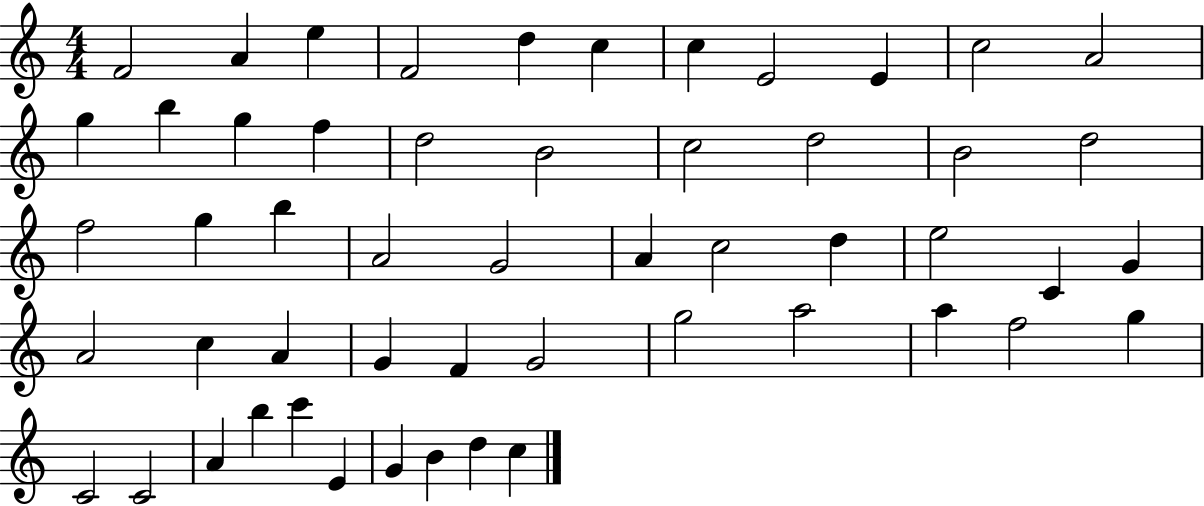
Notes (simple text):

F4/h A4/q E5/q F4/h D5/q C5/q C5/q E4/h E4/q C5/h A4/h G5/q B5/q G5/q F5/q D5/h B4/h C5/h D5/h B4/h D5/h F5/h G5/q B5/q A4/h G4/h A4/q C5/h D5/q E5/h C4/q G4/q A4/h C5/q A4/q G4/q F4/q G4/h G5/h A5/h A5/q F5/h G5/q C4/h C4/h A4/q B5/q C6/q E4/q G4/q B4/q D5/q C5/q